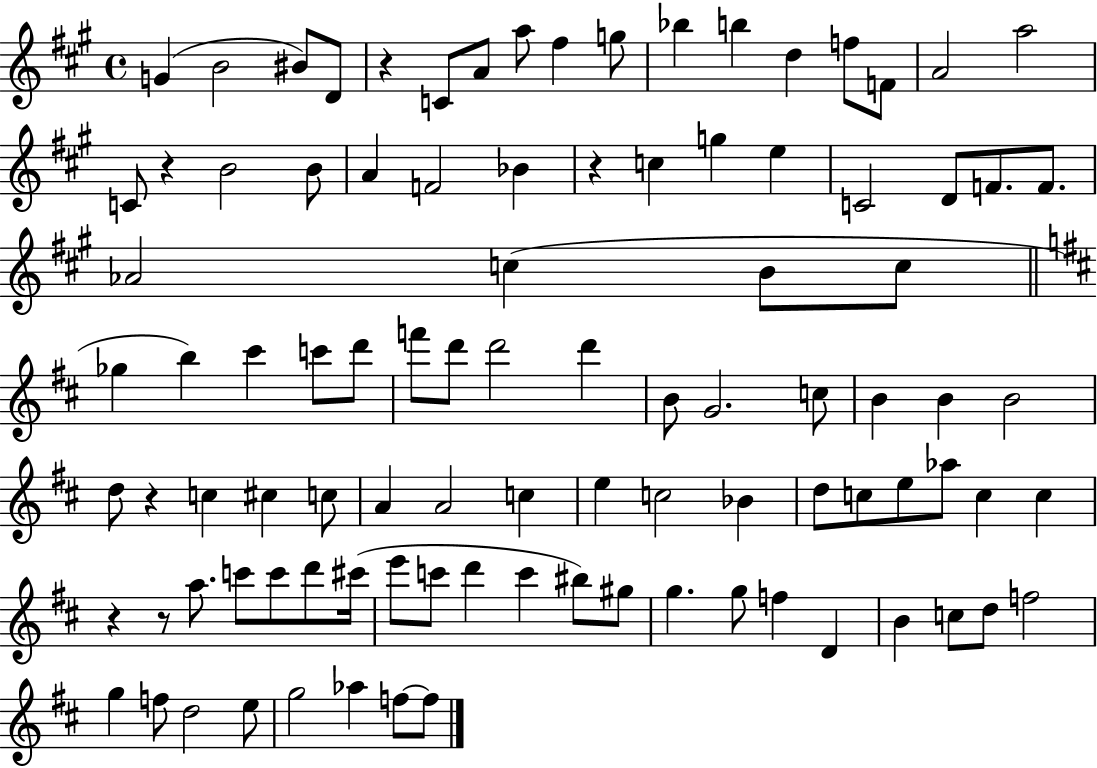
{
  \clef treble
  \time 4/4
  \defaultTimeSignature
  \key a \major
  g'4( b'2 bis'8) d'8 | r4 c'8 a'8 a''8 fis''4 g''8 | bes''4 b''4 d''4 f''8 f'8 | a'2 a''2 | \break c'8 r4 b'2 b'8 | a'4 f'2 bes'4 | r4 c''4 g''4 e''4 | c'2 d'8 f'8. f'8. | \break aes'2 c''4( b'8 c''8 | \bar "||" \break \key b \minor ges''4 b''4) cis'''4 c'''8 d'''8 | f'''8 d'''8 d'''2 d'''4 | b'8 g'2. c''8 | b'4 b'4 b'2 | \break d''8 r4 c''4 cis''4 c''8 | a'4 a'2 c''4 | e''4 c''2 bes'4 | d''8 c''8 e''8 aes''8 c''4 c''4 | \break r4 r8 a''8. c'''8 c'''8 d'''8 cis'''16( | e'''8 c'''8 d'''4 c'''4 bis''8) gis''8 | g''4. g''8 f''4 d'4 | b'4 c''8 d''8 f''2 | \break g''4 f''8 d''2 e''8 | g''2 aes''4 f''8~ f''8 | \bar "|."
}